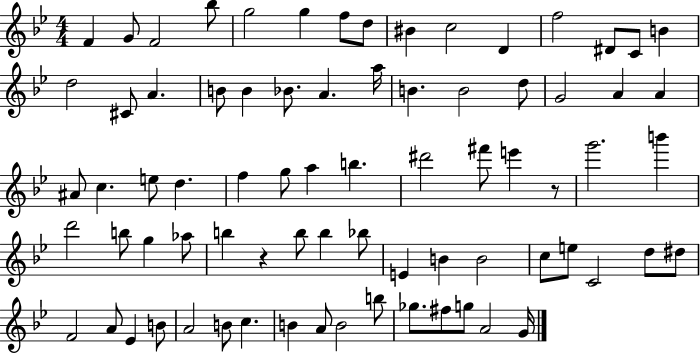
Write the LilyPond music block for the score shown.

{
  \clef treble
  \numericTimeSignature
  \time 4/4
  \key bes \major
  f'4 g'8 f'2 bes''8 | g''2 g''4 f''8 d''8 | bis'4 c''2 d'4 | f''2 dis'8 c'8 b'4 | \break d''2 cis'8 a'4. | b'8 b'4 bes'8. a'4. a''16 | b'4. b'2 d''8 | g'2 a'4 a'4 | \break ais'8 c''4. e''8 d''4. | f''4 g''8 a''4 b''4. | dis'''2 fis'''8 e'''4 r8 | g'''2. b'''4 | \break d'''2 b''8 g''4 aes''8 | b''4 r4 b''8 b''4 bes''8 | e'4 b'4 b'2 | c''8 e''8 c'2 d''8 dis''8 | \break f'2 a'8 ees'4 b'8 | a'2 b'8 c''4. | b'4 a'8 b'2 b''8 | ges''8. fis''8 g''8 a'2 g'16 | \break \bar "|."
}